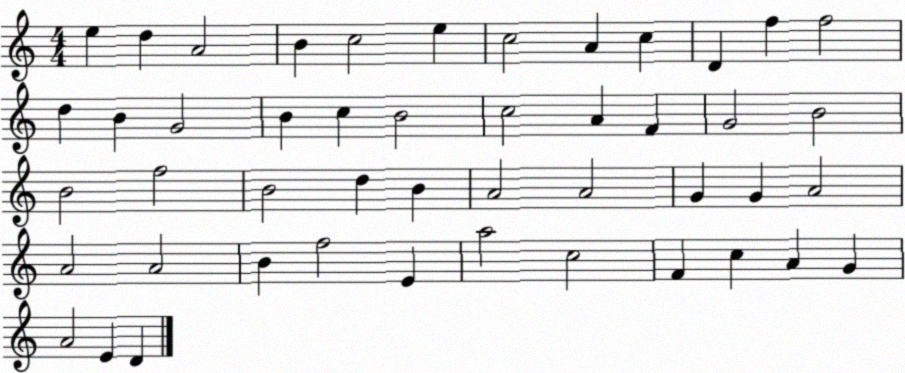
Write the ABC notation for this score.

X:1
T:
M:4/4
L:1/8
K:C
e2 d2 A4 | B2 c4 e2 | c4 A2 c2 | D2 f2 f4 |
d2 B2 G4 | B2 c2 B4 | c4 A2 F2 | G4 B4 |
B4 f4 | B4 d2 B2 | A4 A4 | G2 G2 A4 |
A4 A4 | B2 f4 E2 | a4 c4 | F2 c2 A2 G2 |
A4 E2 D2 |]